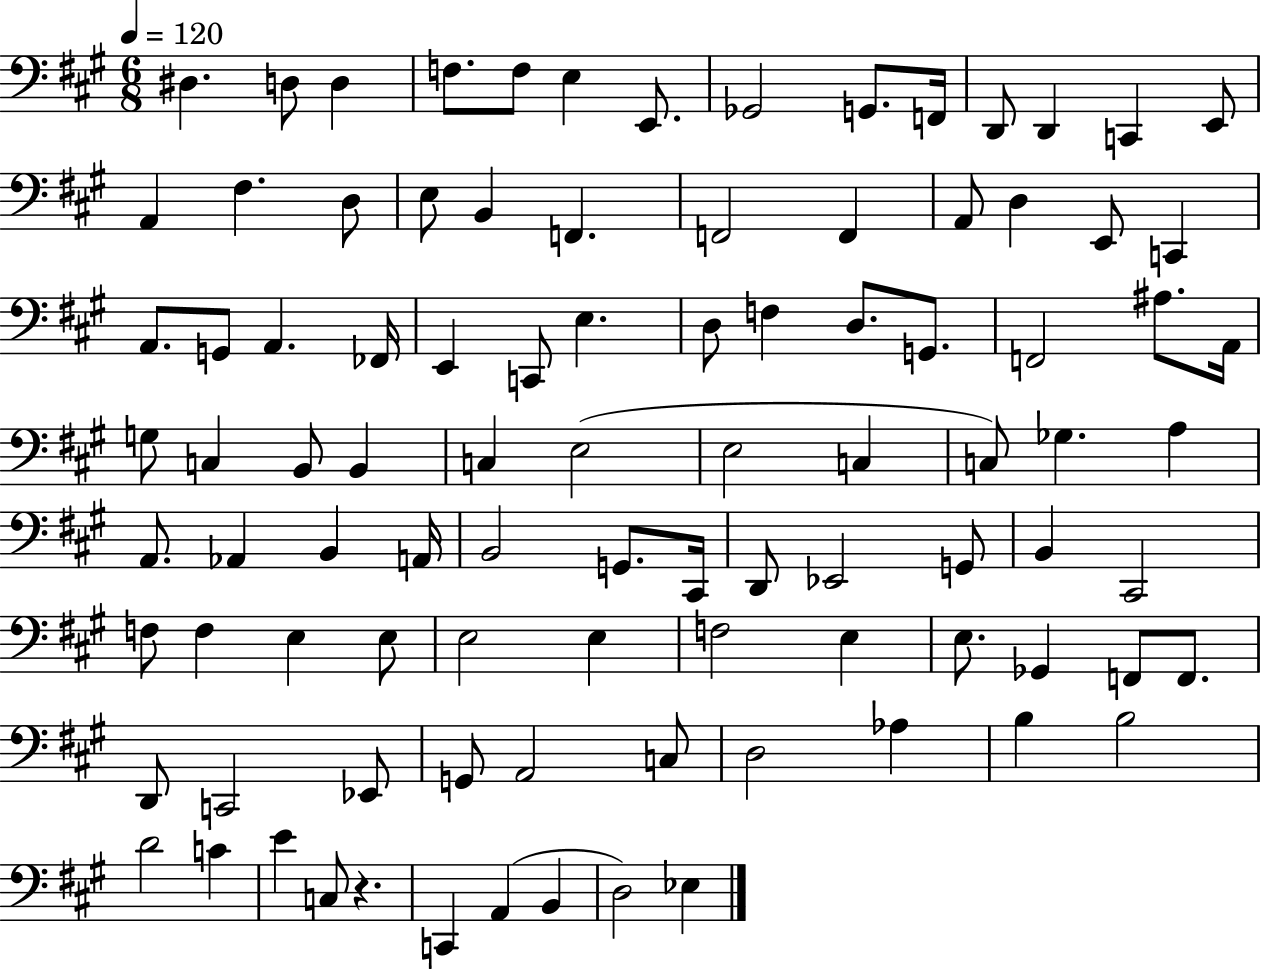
X:1
T:
M:6/8
L:1/8
Q:1/4=120
K:A clef=bass
^D,3 =D, =D,2 | =F,3/2 =F, E,2 E,,3/2 | _G,,4 =G,,3/2 =F,,/2 | D,, D,,2 =C,,2 E,, |
A,,2 F,3 D, | E, B,,2 =F,,3 | =F,,4 =F,,2 | A,, D,2 E,, =C,,2 |
A,,3/2 =G,, A,,3 _F,,/2 | E,,2 =C,, E,3 | D, =F,2 D,3/2 =G,,3/2 | =F,,4 ^A,3/2 =A,,/2 |
=G, =C,2 B,, B,,2 | =C,2 (E,4 | E,4 =C,2 | =C,) _G,3 A,2 |
A,,3/2 _A,,2 B,,2 =A,,/2 | B,,4 =G,,3/2 C,,/2 | D,, _E,,4 =G,, | B,,2 C,,4 |
=F, =F,2 E,2 E, | E,4 E,2 | =F,4 E,2 | E,3/2 _G,,2 =F,, =F,,3/2 |
D,, =C,,4 _E,, | =G,, A,,4 =C, | D,4 _A,2 | B,2 B,4 |
D4 =C2 | E2 =C, z3 | =C,,2 (A,,2 B,,2 | D,4) _E,2 |]